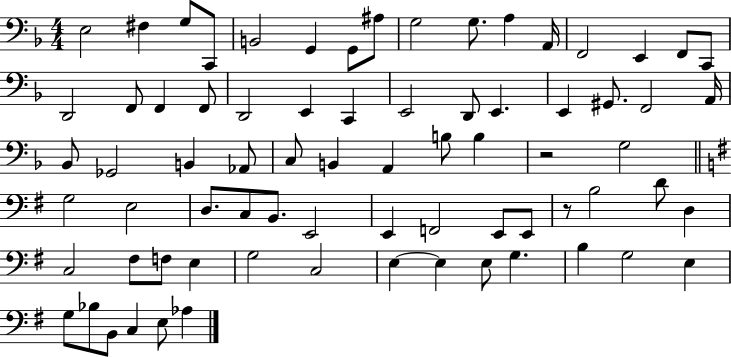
{
  \clef bass
  \numericTimeSignature
  \time 4/4
  \key f \major
  e2 fis4 g8 c,8 | b,2 g,4 g,8 ais8 | g2 g8. a4 a,16 | f,2 e,4 f,8 c,8 | \break d,2 f,8 f,4 f,8 | d,2 e,4 c,4 | e,2 d,8 e,4. | e,4 gis,8. f,2 a,16 | \break bes,8 ges,2 b,4 aes,8 | c8 b,4 a,4 b8 b4 | r2 g2 | \bar "||" \break \key e \minor g2 e2 | d8. c8 b,8. e,2 | e,4 f,2 e,8 e,8 | r8 b2 d'8 d4 | \break c2 fis8 f8 e4 | g2 c2 | e4~ e4 e8 g4. | b4 g2 e4 | \break g8 bes8 b,8 c4 e8 aes4 | \bar "|."
}